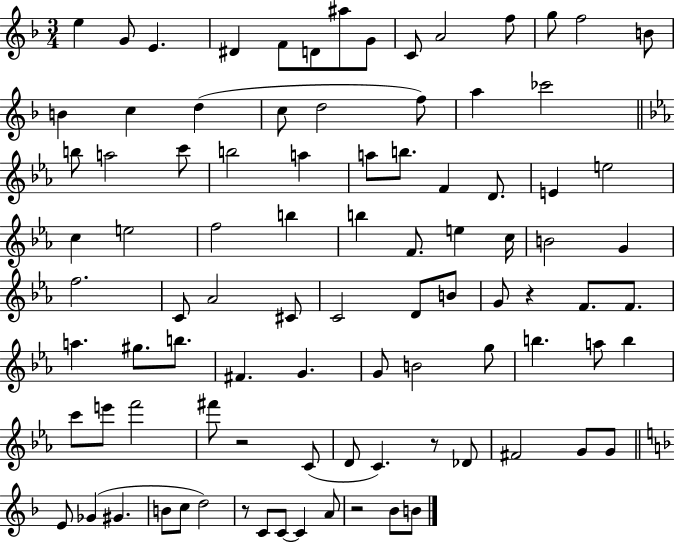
{
  \clef treble
  \numericTimeSignature
  \time 3/4
  \key f \major
  e''4 g'8 e'4. | dis'4 f'8 d'8 ais''8 g'8 | c'8 a'2 f''8 | g''8 f''2 b'8 | \break b'4 c''4 d''4( | c''8 d''2 f''8) | a''4 ces'''2 | \bar "||" \break \key c \minor b''8 a''2 c'''8 | b''2 a''4 | a''8 b''8. f'4 d'8. | e'4 e''2 | \break c''4 e''2 | f''2 b''4 | b''4 f'8. e''4 c''16 | b'2 g'4 | \break f''2. | c'8 aes'2 cis'8 | c'2 d'8 b'8 | g'8 r4 f'8. f'8. | \break a''4. gis''8. b''8. | fis'4. g'4. | g'8 b'2 g''8 | b''4. a''8 b''4 | \break c'''8 e'''8 f'''2 | fis'''8 r2 c'8( | d'8 c'4.) r8 des'8 | fis'2 g'8 g'8 | \break \bar "||" \break \key f \major e'8 ges'4( gis'4. | b'8 c''8 d''2) | r8 c'8 c'8~ c'4 a'8 | r2 bes'8 b'8 | \break \bar "|."
}